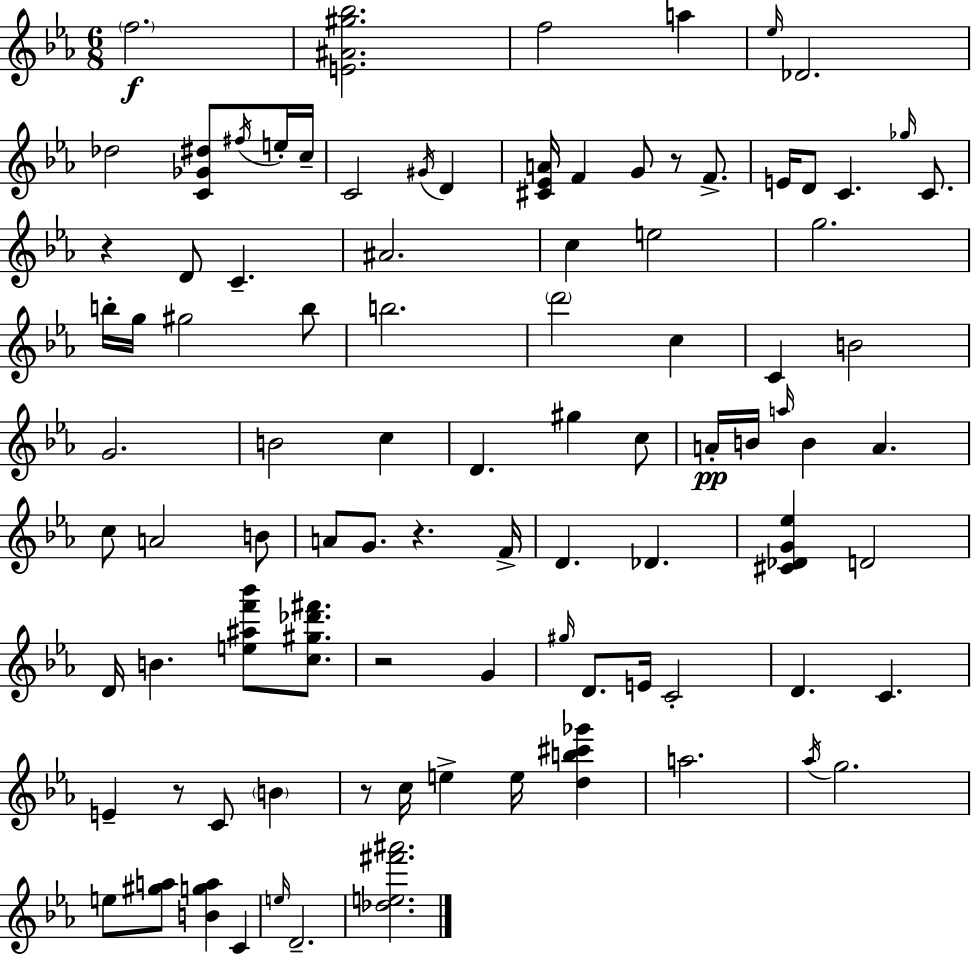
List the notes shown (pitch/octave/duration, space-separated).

F5/h. [E4,A#4,G#5,Bb5]/h. F5/h A5/q {Eb5/s} Db4/h. Db5/h [C4,Gb4,D#5]/e {F#5/s} E5/s C5/s C4/h {G#4/s} D4/q [C#4,Eb4,A4]/s F4/q G4/e R/e F4/e. E4/s D4/e C4/q. {Gb5/s} C4/e. R/q D4/e C4/q. A#4/h. C5/q E5/h G5/h. B5/s G5/s G#5/h B5/e B5/h. D6/h C5/q C4/q B4/h G4/h. B4/h C5/q D4/q. G#5/q C5/e A4/s B4/s {A5/s} B4/q A4/q. C5/e A4/h B4/e A4/e G4/e. R/q. F4/s D4/q. Db4/q. [C#4,Db4,G4,Eb5]/q D4/h D4/s B4/q. [E5,A#5,F6,Bb6]/e [C5,G#5,Db6,F#6]/e. R/h G4/q {G#5/s} D4/e. E4/s C4/h D4/q. C4/q. E4/q R/e C4/e B4/q R/e C5/s E5/q E5/s [D5,B5,C#6,Gb6]/q A5/h. {Ab5/s} G5/h. E5/e [G#5,A5]/e [B4,G5,A5]/q C4/q {E5/s} D4/h. [Db5,E5,F#6,A#6]/h.